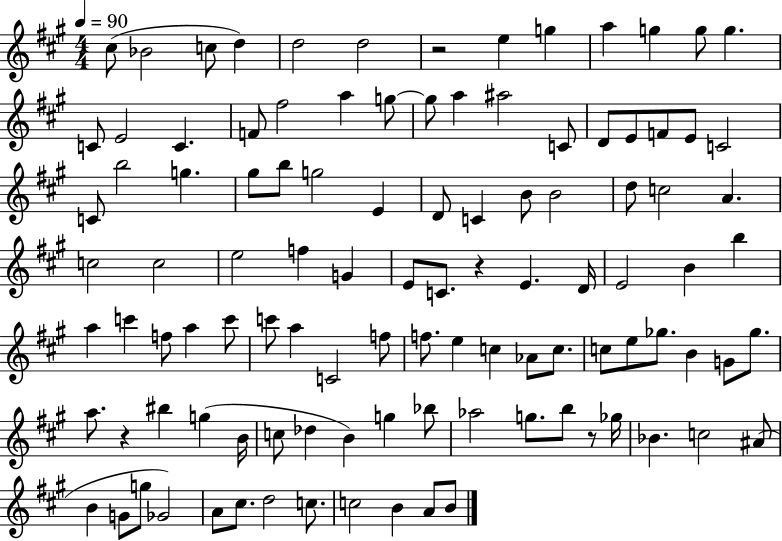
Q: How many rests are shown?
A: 4